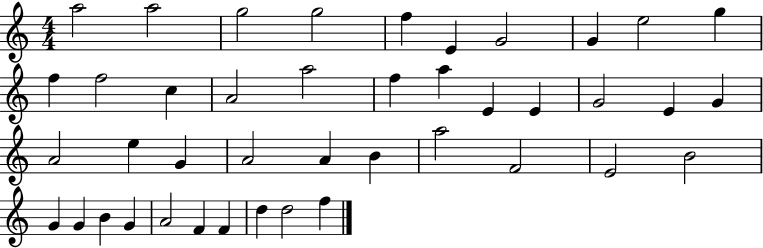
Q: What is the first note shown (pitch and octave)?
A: A5